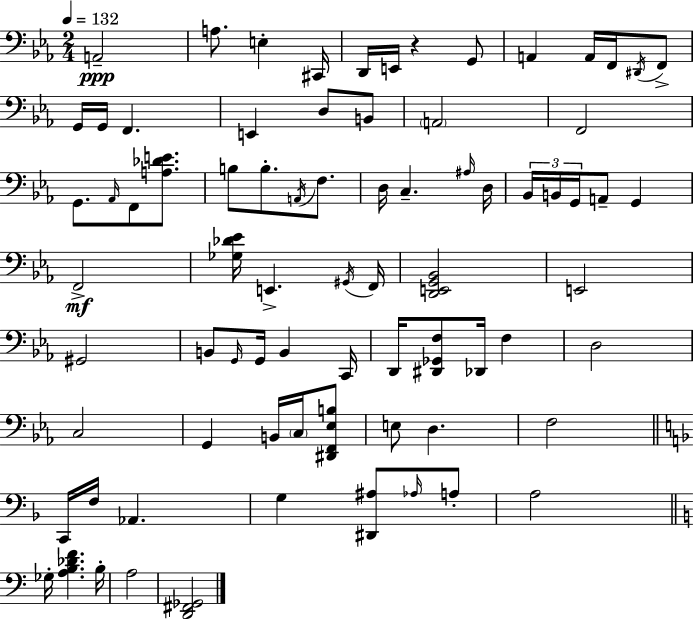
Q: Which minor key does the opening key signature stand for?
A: C minor